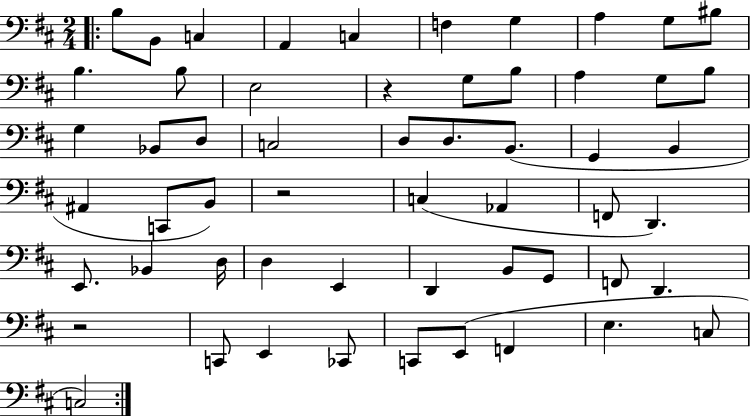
B3/e B2/e C3/q A2/q C3/q F3/q G3/q A3/q G3/e B#3/e B3/q. B3/e E3/h R/q G3/e B3/e A3/q G3/e B3/e G3/q Bb2/e D3/e C3/h D3/e D3/e. B2/e. G2/q B2/q A#2/q C2/e B2/e R/h C3/q Ab2/q F2/e D2/q. E2/e. Bb2/q D3/s D3/q E2/q D2/q B2/e G2/e F2/e D2/q. R/h C2/e E2/q Cb2/e C2/e E2/e F2/q E3/q. C3/e C3/h